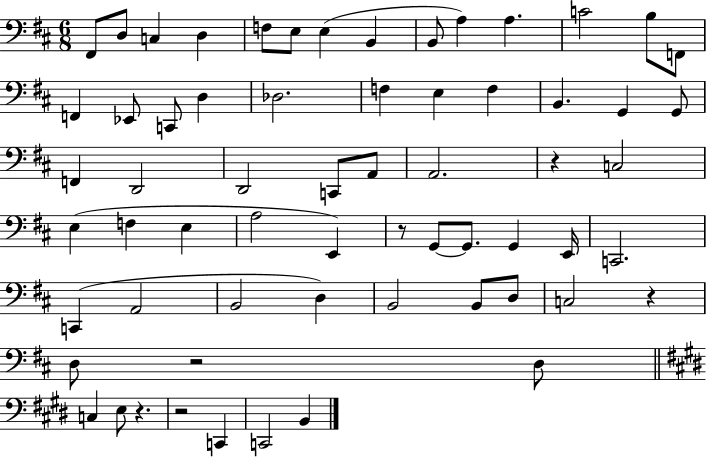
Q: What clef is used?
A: bass